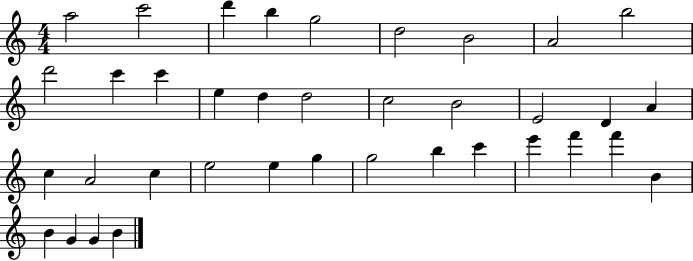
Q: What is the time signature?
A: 4/4